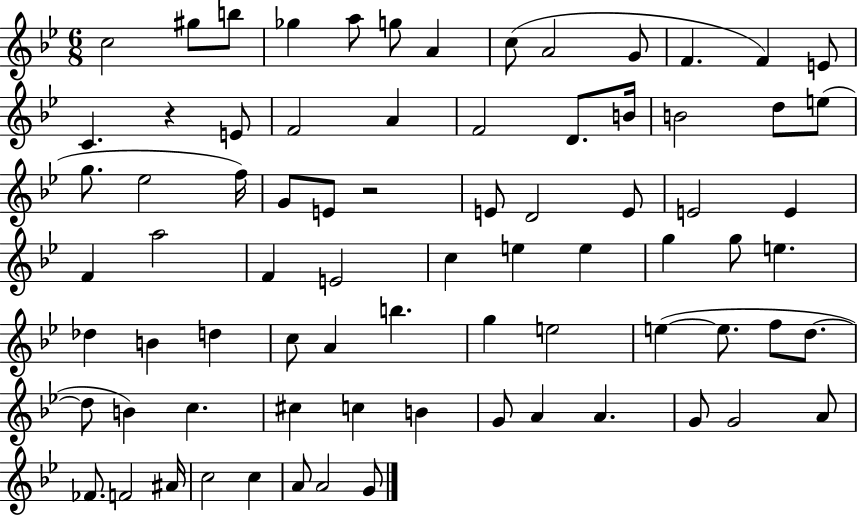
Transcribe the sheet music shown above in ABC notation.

X:1
T:
M:6/8
L:1/8
K:Bb
c4 ^g =b | _g2 a =g A2 | (c A4 G | F3 F2) =E |
C3 z2 =E | F4 A2 | F4 D3/2 =B/2 | =B4 d (=e |
g3/2 e4 f/2) | G =E z4 | =E D4 =E | =E4 =E2 |
F2 a4 | F2 =E4 | c2 =e2 =e2 | g2 g =e3 |
_d2 =B2 =d2 | c A2 =b3 | g2 =e4 | (=e2- =e3/2 f d3/2- |
d =B2) c3 | ^c2 =c2 =B2 | G A2 A3 | G G4 A |
_F3/2 =F4 ^A/2 | c4 c2 | A A4 G |]